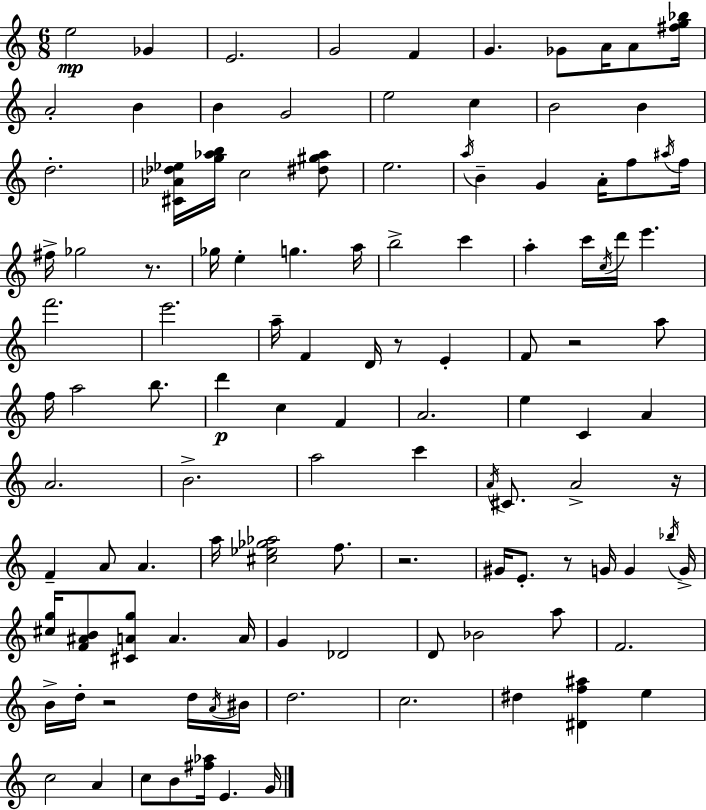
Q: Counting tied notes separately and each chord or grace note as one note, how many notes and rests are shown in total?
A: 116